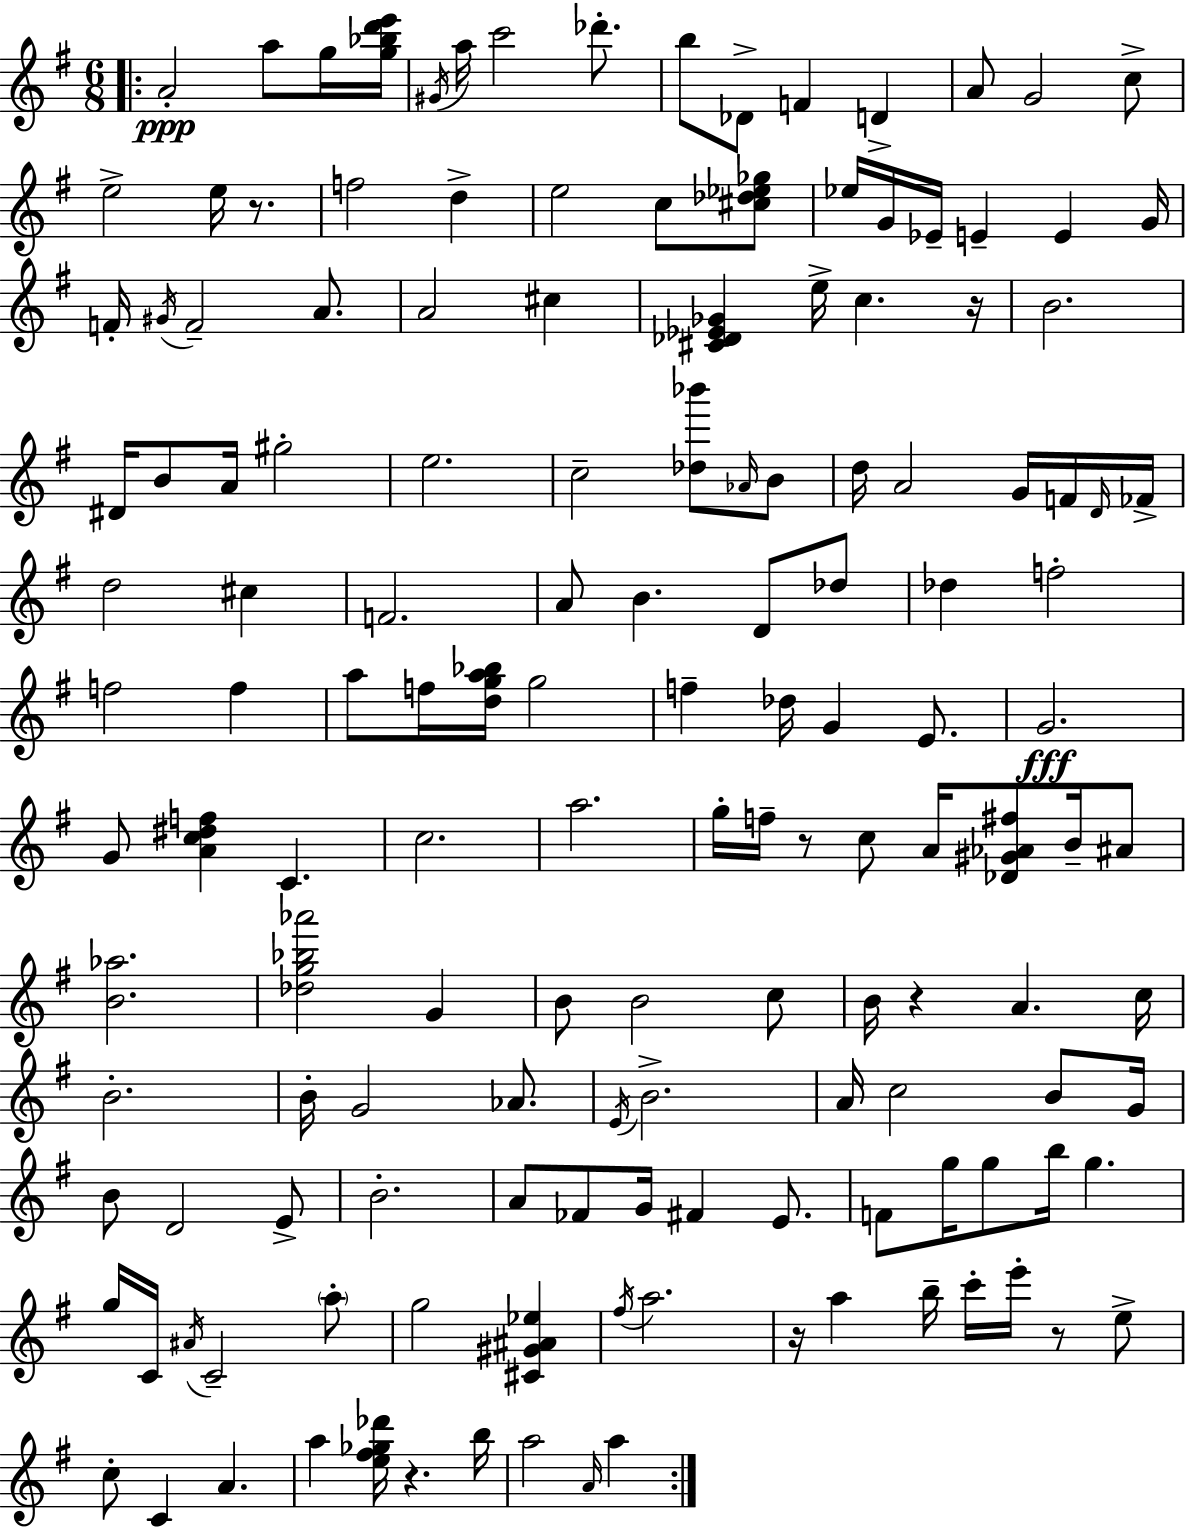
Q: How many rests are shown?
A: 7